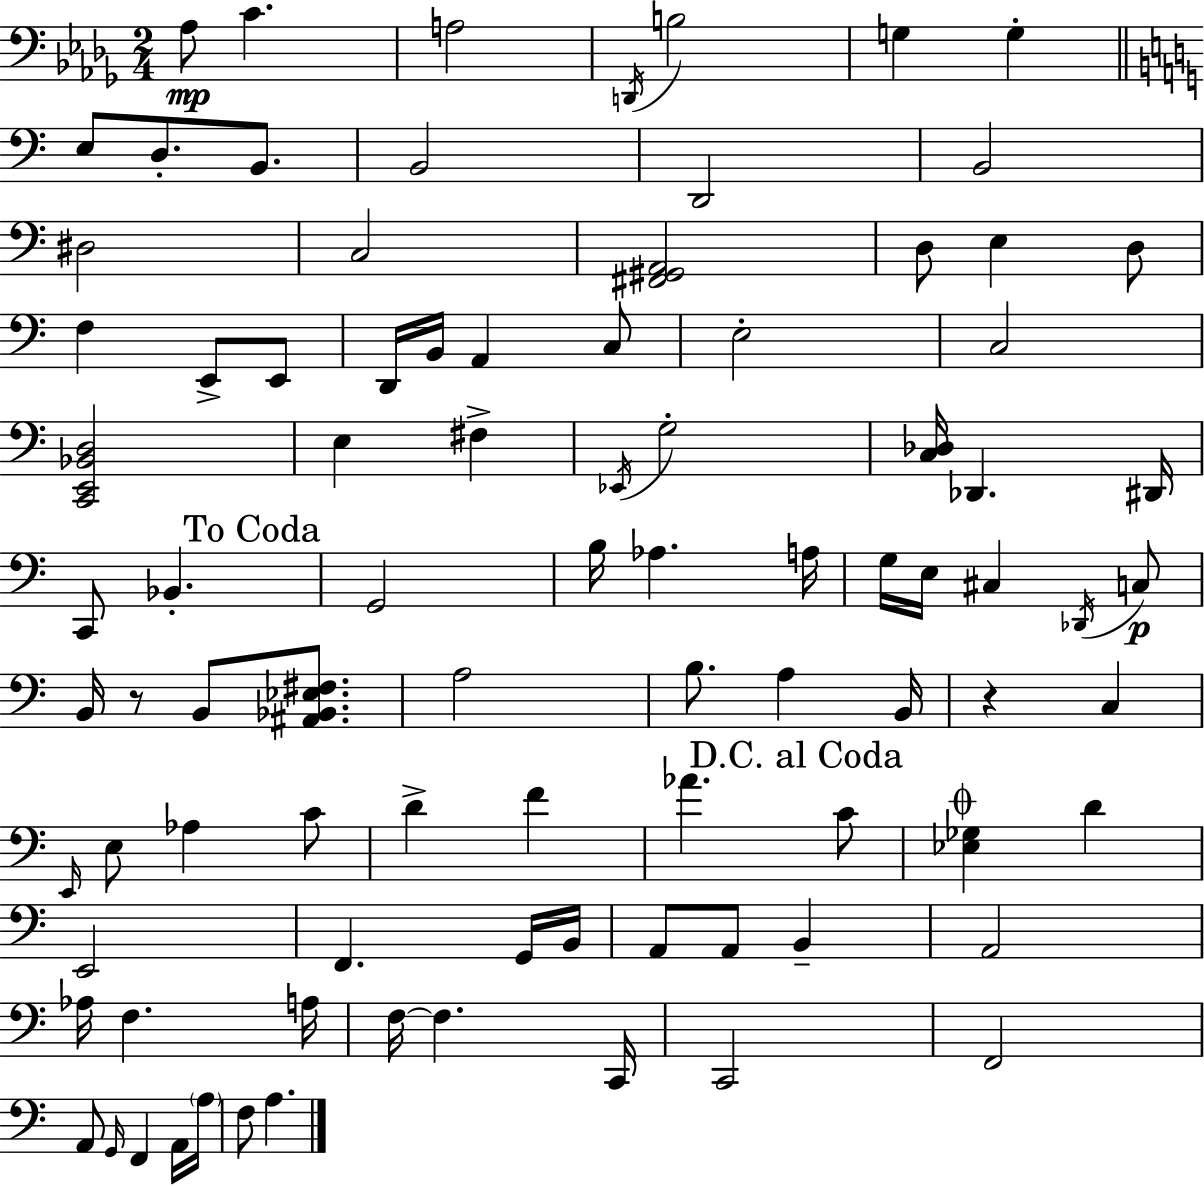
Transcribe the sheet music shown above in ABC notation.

X:1
T:
M:2/4
L:1/8
K:Bbm clef=bass
!mp!A, C3 | =A,4 | {/=D,,/2} =B,4 | =G,2 .=G,2 ||
K:C clef=bass
E, .D,3/2 B,,3/2 | B,,4 | D,,4 | B,,4 |
^D,4 | C,4 | [^F,,^G,,A,,]4 | D, E,2 D, |
F,2 !accent!E,, E,, | D,,/2 B,,/2 A,,2 C, | .E,4 | C,4 |
[C,,E,,_B,,D,]4 | E,2 !accent!^F,2 | {/_E,,/2} .G,4 | [C,_D,]/2 _D,,3 ^D,,/2 |
C,, ._B,,3 "^To Coda"| G,,4 | B,/2 _A,3 =A,/2 | G,/2 E,/2 ^C,2 {/_D,,/2} !p!=C, |
B,,/2 z B,, [^A,,_B,,_E,^F,]3/2 | A,4 | B,3/2 A,2 B,,/2 | z2 C,2 |
{E,,/2} E, _A,2 C | !accent!D2 F2 | _A3 C "^D.C. al Coda"| !coda![_E,_G,]2 D2 |
E,,4 | F,,3 G,,/2 B,,/2 | A,, A,, !tenuto!B,,2 | A,,4 |
_A,/2 F,3 =A,/2 | F,/2- F,3 C,,/2 | C,,4 | F,,4 |
A,, {G,,/2} F,,2 A,,/2 A,/2 | F, A,3 |]